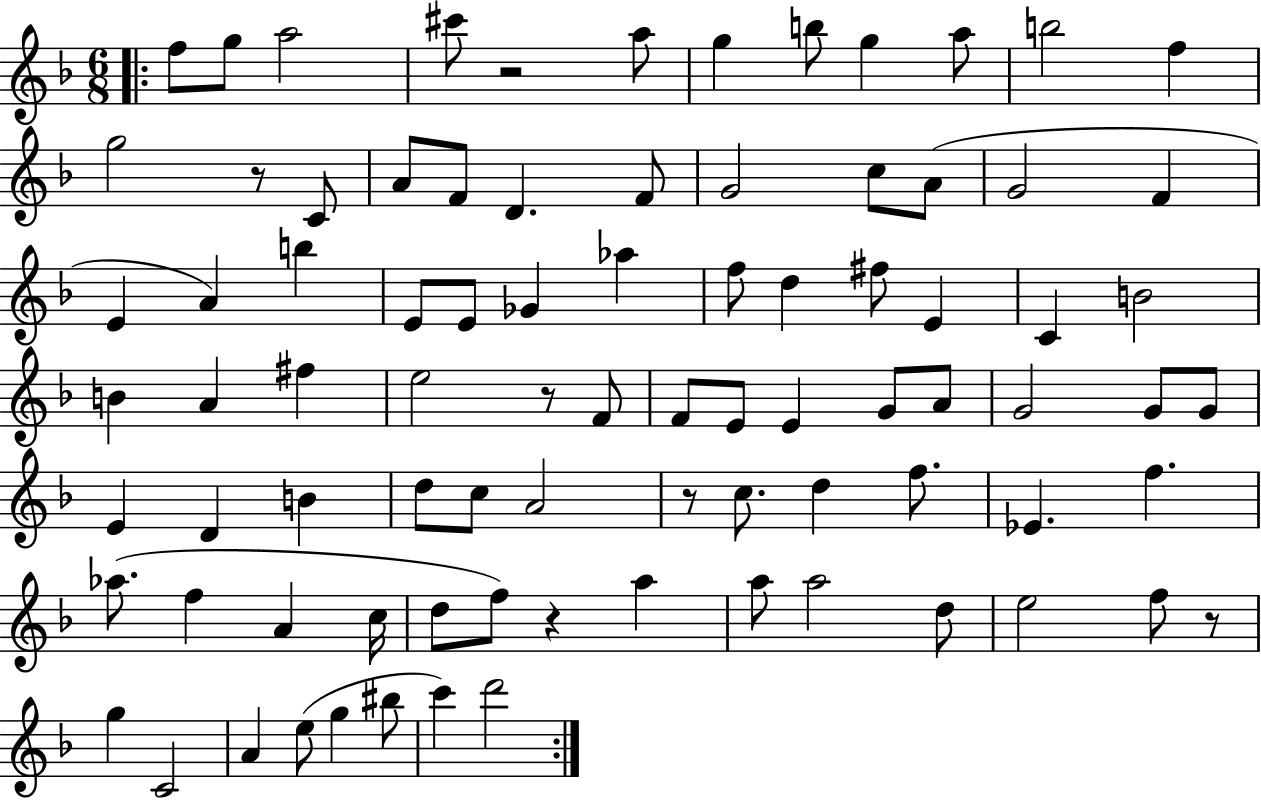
{
  \clef treble
  \numericTimeSignature
  \time 6/8
  \key f \major
  \repeat volta 2 { \bar ".|:" f''8 g''8 a''2 | cis'''8 r2 a''8 | g''4 b''8 g''4 a''8 | b''2 f''4 | \break g''2 r8 c'8 | a'8 f'8 d'4. f'8 | g'2 c''8 a'8( | g'2 f'4 | \break e'4 a'4) b''4 | e'8 e'8 ges'4 aes''4 | f''8 d''4 fis''8 e'4 | c'4 b'2 | \break b'4 a'4 fis''4 | e''2 r8 f'8 | f'8 e'8 e'4 g'8 a'8 | g'2 g'8 g'8 | \break e'4 d'4 b'4 | d''8 c''8 a'2 | r8 c''8. d''4 f''8. | ees'4. f''4. | \break aes''8.( f''4 a'4 c''16 | d''8 f''8) r4 a''4 | a''8 a''2 d''8 | e''2 f''8 r8 | \break g''4 c'2 | a'4 e''8( g''4 bis''8 | c'''4) d'''2 | }
}